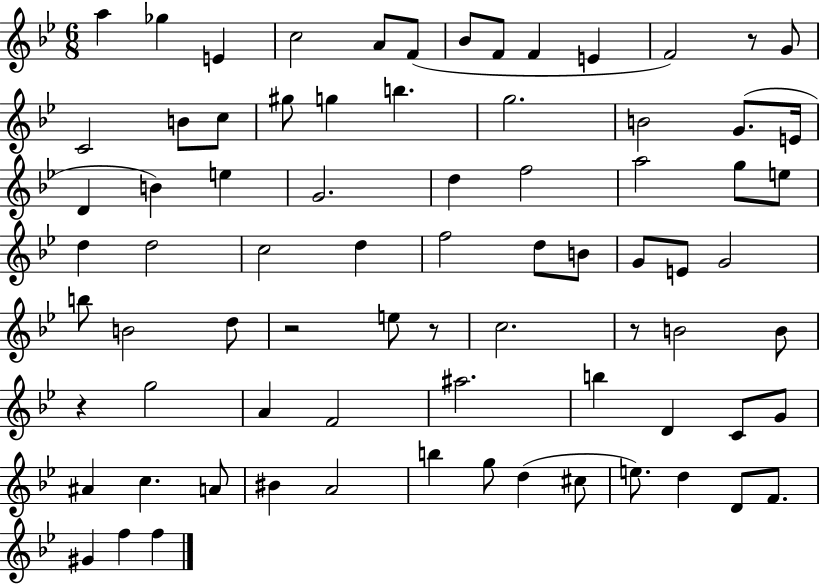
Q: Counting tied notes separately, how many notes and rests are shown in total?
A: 77